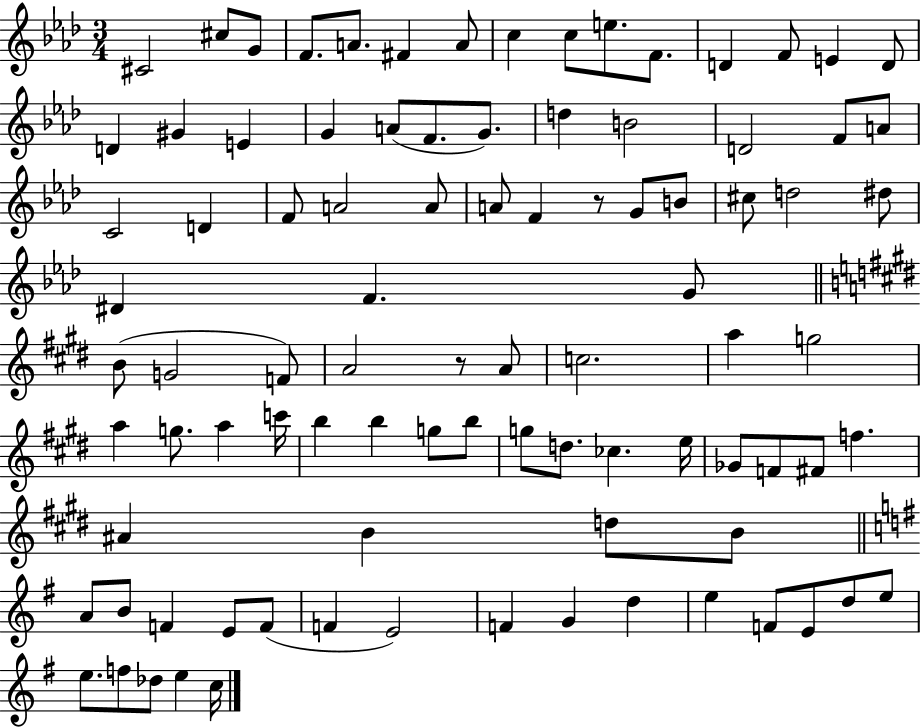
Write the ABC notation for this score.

X:1
T:
M:3/4
L:1/8
K:Ab
^C4 ^c G | F3/2 =A3/2 ^F2 =A | c2 c =e3/2 F3/2 | =D2 F =E2 =D |
=D2 ^G2 =E2 | G2 (=A F3/2 G3/2) | =d2 =B4 | =D4 F =A |
C4 =D2 | F =A4 =A | =A F2 z G =B | ^c =d4 ^d |
^D2 F3 G ||
K:E
(B =G4 =F) | A4 z A | =c6 | a2 =g4 |
a2 =g3/2 a2 =c'/2 | b2 b2 =g b | =g =d3/2 _c3 e/2 | _G =F ^F =f3 |
^A2 B2 =d B ||
K:Em
A B =F2 E (=F | =F2 E4) | =F2 G2 d2 | e2 =F E d e |
e3/2 =f _d e2 c/2 |]